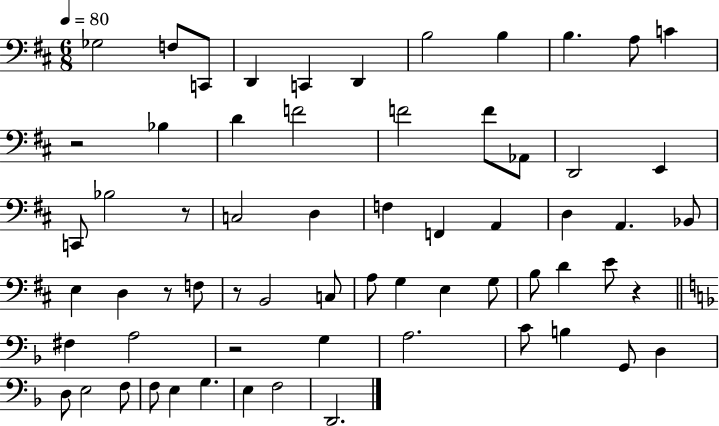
X:1
T:
M:6/8
L:1/8
Q:1/4=80
K:D clef=bass
_G,4 =F, =C,, | D,,2 =C,,2 D,,2 | B,4 B,2 | B,3 A, =C2 |
z4 _B,2 | D2 =F4 | =F4 =F _A,, | D,,4 E,,2 |
=C,, _B,4 z | =C,4 D,2 | =F,2 =F,,2 A,,2 | D,2 A,,3 _B,, |
E,2 D,2 z =F, | z B,,4 =C, | A, G,2 E,2 G, | B, D2 E z2 ||
K:F clef=bass
^F,2 A,4 | z4 G,2 | A,6 | C =B,2 G,, D,2 |
D, E,4 F, | F, E,2 G,3 | E,2 F,4 | D,,6 |]